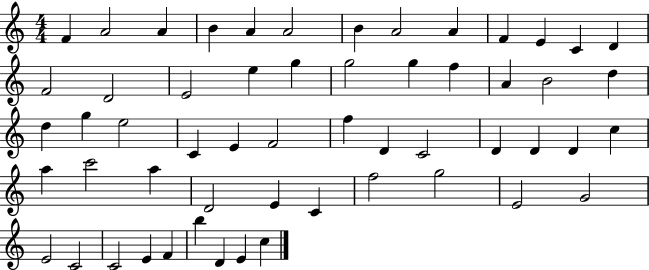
X:1
T:
M:4/4
L:1/8
K:C
F2 A4 A2 | B2 A2 A4 | B2 A4 A2 | F2 E2 C2 D2 |
F4 D4 | E4 e2 g2 | g4 g2 f2 | A2 B4 d2 |
d2 g2 e4 | C2 E2 F4 | f2 D2 C4 | D2 D2 D2 c2 |
a2 c'4 a2 | D4 E2 C2 | f4 g4 | E4 G4 |
E4 C4 | C4 E2 F2 | b2 D2 E2 c2 |]